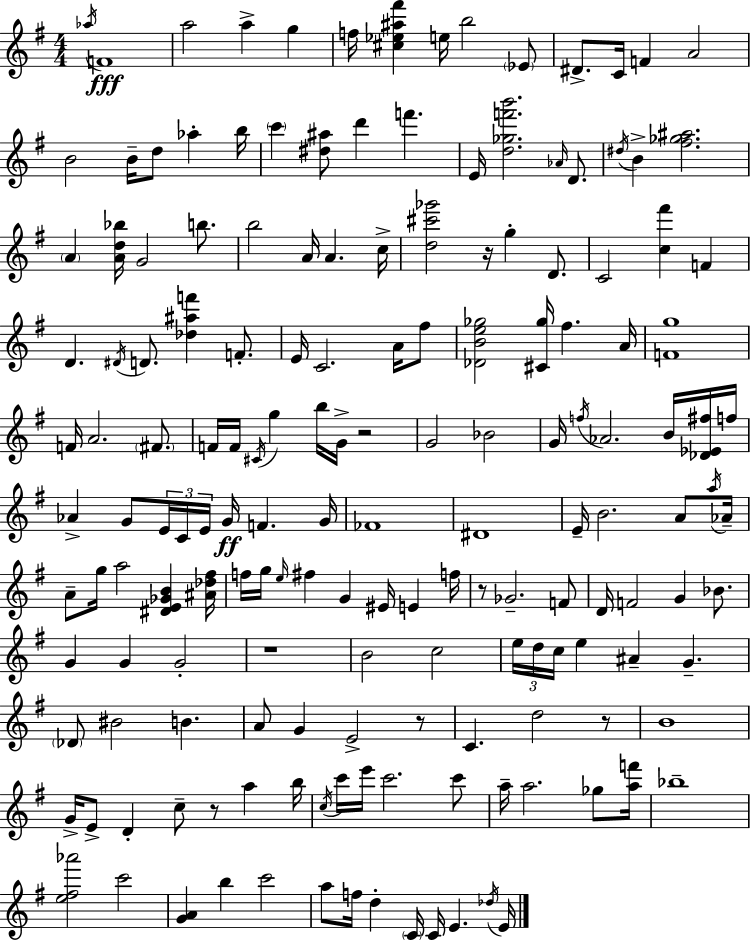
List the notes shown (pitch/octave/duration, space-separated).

{Ab5/s} F4/w A5/h A5/q G5/q F5/s [C#5,Eb5,A#5,F#6]/q E5/s B5/h Eb4/e D#4/e. C4/s F4/q A4/h B4/h B4/s D5/e Ab5/q B5/s C6/q [D#5,A#5]/e D6/q F6/q. E4/s [D5,Gb5,F6,B6]/h. {Ab4/s} D4/e. {D#5/s} B4/q [F#5,Gb5,A#5]/h. A4/q [A4,D5,Bb5]/s G4/h B5/e. B5/h A4/s A4/q. C5/s [D5,C#6,Gb6]/h R/s G5/q D4/e. C4/h [C5,F#6]/q F4/q D4/q. {D#4/s} D4/e. [Db5,A#5,F6]/q F4/e. E4/s C4/h. A4/s F#5/e [Db4,B4,E5,Gb5]/h [C#4,Gb5]/s F#5/q. A4/s [F4,G5]/w F4/s A4/h. F#4/e. F4/s F4/s {C#4/s} G5/q B5/s G4/s R/h G4/h Bb4/h G4/s {F5/s} Ab4/h. B4/s [Db4,Eb4,F#5]/s F5/s Ab4/q G4/e 3(E4/s C4/s E4/s) G4/s F4/q. G4/s Fb4/w D#4/w E4/s B4/h. A4/e {A5/s} Ab4/s A4/e G5/s A5/h [D#4,E4,Gb4,B4]/q [A#4,Db5,F#5]/s F5/s G5/s {E5/s} F#5/q G4/q E#4/s E4/q F5/s R/e Gb4/h. F4/e D4/s F4/h G4/q Bb4/e. G4/q G4/q G4/h R/w B4/h C5/h 3(E5/s D5/s C5/s) E5/q A#4/q G4/q. Db4/e B#4/h B4/q. A4/e G4/q E4/h R/e C4/q. D5/h R/e B4/w G4/s E4/e D4/q C5/e R/e A5/q B5/s {C5/s} C6/s E6/s C6/h. C6/e A5/s A5/h. Gb5/e [A5,F6]/s Bb5/w [E5,F#5,Ab6]/h C6/h [G4,A4]/q B5/q C6/h A5/e F5/s D5/q C4/s C4/s E4/q. {Db5/s} E4/s